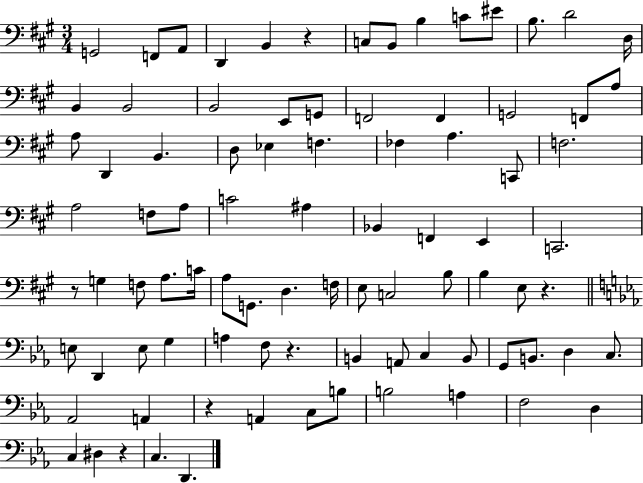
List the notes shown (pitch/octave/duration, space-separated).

G2/h F2/e A2/e D2/q B2/q R/q C3/e B2/e B3/q C4/e E#4/e B3/e. D4/h D3/s B2/q B2/h B2/h E2/e G2/e F2/h F2/q G2/h F2/e A3/e A3/e D2/q B2/q. D3/e Eb3/q F3/q. Fb3/q A3/q. C2/e F3/h. A3/h F3/e A3/e C4/h A#3/q Bb2/q F2/q E2/q C2/h. R/e G3/q F3/e A3/e. C4/s A3/e G2/e. D3/q. F3/s E3/e C3/h B3/e B3/q E3/e R/q. E3/e D2/q E3/e G3/q A3/q F3/e R/q. B2/q A2/e C3/q B2/e G2/e B2/e. D3/q C3/e. Ab2/h A2/q R/q A2/q C3/e B3/e B3/h A3/q F3/h D3/q C3/q D#3/q R/q C3/q. D2/q.